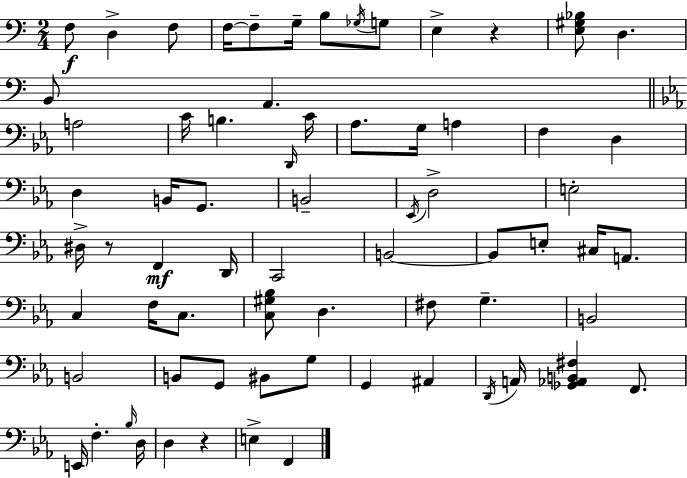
X:1
T:
M:2/4
L:1/8
K:C clef=bass
!f!F, !accent!D,2 F, | F,/2- !tenuto!F, !tenuto!G,/2 B, {/_G,/2} =G, | !accent!E,2 z2 | [E,^G,_B,] D,3 |
B,, A,,3 ||
K:Eb clef=bass
=A,4 | C/2 =B,3 {D,,/2} C/2 | A,3/2 G,/2 =A,2 | F,2 D,2 |
D,2 =B,,/2 G,,3/2 | !tenuto!=B,,4 | {/E,,/2} !accent!D,4 | .=E,4 |
!accent!^D,/2 z !mf!F,,2 =D,,/2 | C,,4 | =B,,4- | =B,, .=E, ^C,/2 =A,,3/2 |
C,2 F,/2 C,3/2 | [C,^G,B,] D,3 | ^F, !tenuto!G,3 | =B,,4 |
=B,,4 | =B,, G,, ^B,, G, | G,,2 ^A,,2 | {/D,,/2} =A,,/2 [_G,,_A,,=B,,^F,]2 =F,,3/2 |
=E,,/2 .F,3 {B,/2} D,/2 | D,2 z2 | !accent!=E,2 F,,2 |]